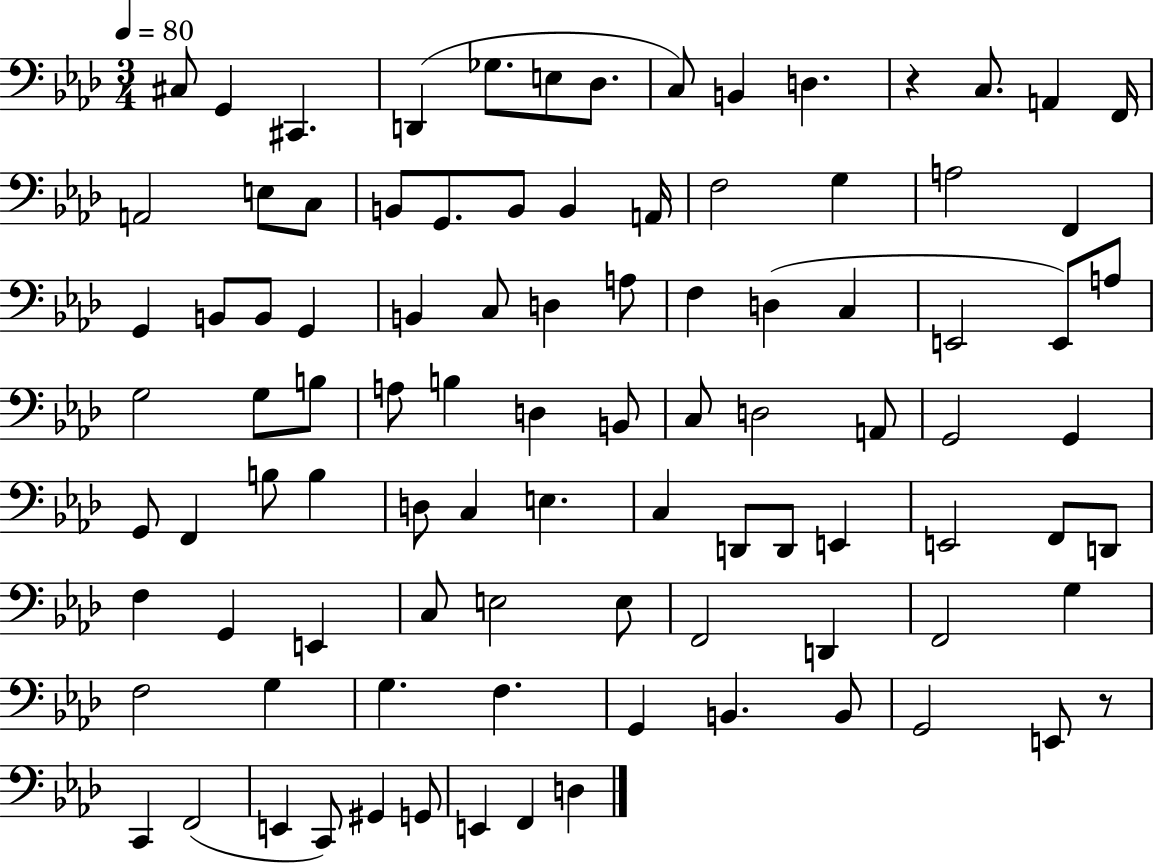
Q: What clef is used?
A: bass